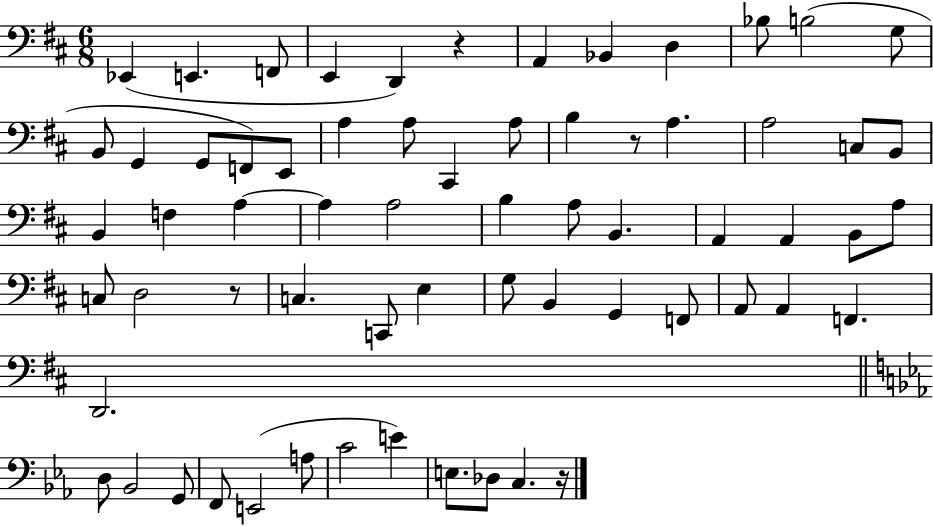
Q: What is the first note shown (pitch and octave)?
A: Eb2